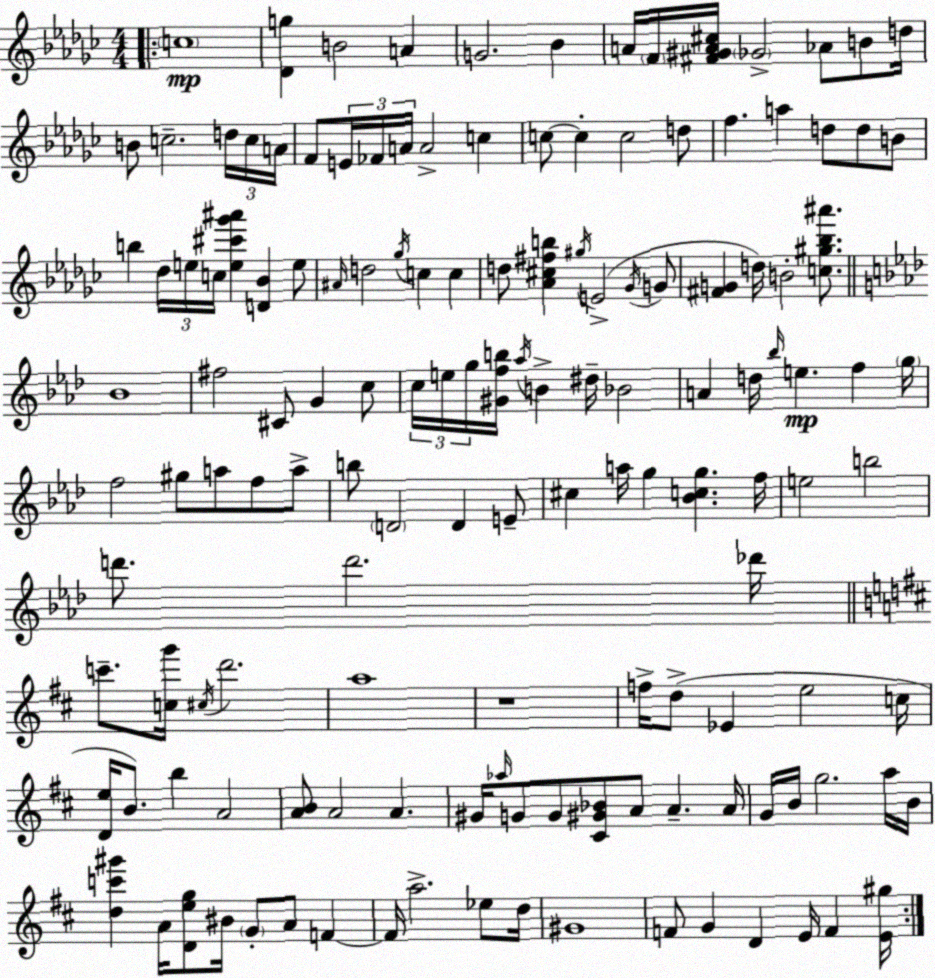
X:1
T:
M:4/4
L:1/8
K:Ebm
|: !mp!=c8 | [D=g]2 =B4 =A2 | =G6 B2 | =A/2 F/2 [^F^G=A^c]/2 !accent!_G4 _A =B =d/2 |
=B !tenuto!=c6 (3=d/2 =c/2 =A/2 | F (3=E/2 _F/2 =A/2 !accent!=A4 =c2 | =c- .=c2 =c4 =d | f3 =a2 =d =d =B |
=b2 (3d/2 =e/2 =c/2 [=e^c'g'^a']2 [=D_B]2 =e | {^A/2} =d4 {/g/2} =c2 =c2 | =d [A^c^f=b]2 {/^g/2} (!accent!=E4 {/_G/2} =G | [^F=G]2 =d/2) .=B4 [=c^g_b^a']3/2 ||
K:Fm
B8 | ^f4 ^C G2 =c | (3c/2 =e/2 g/2 [^Gf=b]/2 {/a/2} !accent!=B2 !tenuto!^d/2 _B4 | =A2 =d/2 {b/2} !mp!=e3 f2 g/2 |
f4 ^g =a f !accent!=a | =b =D4 =D2 !tenuto!=E | ^c2 =a/2 g2 [B=cg]3 f/2 | =e4 =b4 |
=d'3/2 =d'6 _d'/2 ||
K:D
!tenuto!=c'3/2 [=cg']/2 {/^c/2} d'6 | a8 | z8 | !accent!=f/2 (!accent!d _E2 =e4 =c/2 |
[De]/2 B3/2) b2 A4 | [AB] A4 A3 | ^G/2 {_a/2} =G =G [C^G_B] =A !tenuto!=A3 =A/2 | G/2 B/2 g6 a/2 B/2 |
[d=c'^g']2 A/2 [De=g] ^B/2 .=G A =F2- | =F/2 !accent!a6 _e d/2 | ^G8 | =F G2 D2 E/2 =F2 [E^g]/2 :|